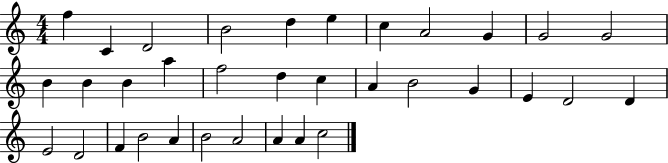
X:1
T:
M:4/4
L:1/8
K:C
f2 C2 D4 | B4 d2 e2 | c2 A4 G2 | G4 G4 |
B2 B2 B2 a2 | f4 d2 c2 | A2 B4 G2 | E2 D4 D2 |
E4 D4 | F2 B4 A2 | B4 A4 | A2 A2 c4 |]